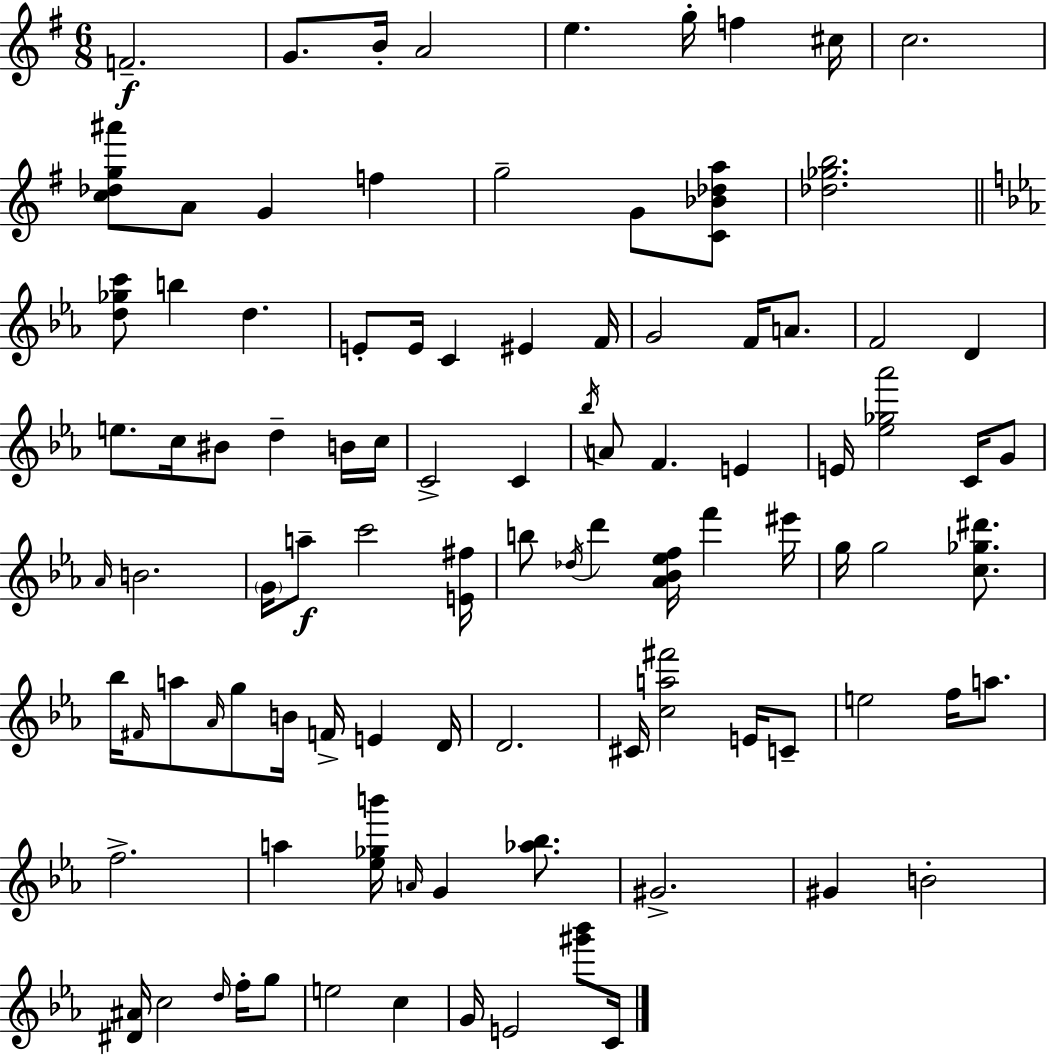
{
  \clef treble
  \numericTimeSignature
  \time 6/8
  \key g \major
  f'2.--\f | g'8. b'16-. a'2 | e''4. g''16-. f''4 cis''16 | c''2. | \break <c'' des'' g'' ais'''>8 a'8 g'4 f''4 | g''2-- g'8 <c' bes' des'' a''>8 | <des'' ges'' b''>2. | \bar "||" \break \key c \minor <d'' ges'' c'''>8 b''4 d''4. | e'8-. e'16 c'4 eis'4 f'16 | g'2 f'16 a'8. | f'2 d'4 | \break e''8. c''16 bis'8 d''4-- b'16 c''16 | c'2-> c'4 | \acciaccatura { bes''16 } a'8 f'4. e'4 | e'16 <ees'' ges'' aes'''>2 c'16 g'8 | \break \grace { aes'16 } b'2. | \parenthesize g'16 a''8--\f c'''2 <e' fis''>16 | b''8 \acciaccatura { des''16 } d'''4 <aes' bes' ees'' f''>16 f'''4 eis'''16 | g''16 g''2 <c'' ges'' dis'''>8. | \break bes''16 \grace { fis'16 } a''8 \grace { aes'16 } g''8 b'16 f'16-> e'4 d'16 | d'2. | cis'16 <c'' a'' fis'''>2 e'16 c'8-- | e''2 f''16 a''8. | \break f''2.-> | a''4 <ees'' ges'' b'''>16 \grace { a'16 } g'4 <aes'' bes''>8. | gis'2.-> | gis'4 b'2-. | \break <dis' ais'>16 c''2 \grace { d''16 } f''16-. g''8 | e''2 c''4 | g'16 e'2 <gis''' bes'''>8 c'16 | \bar "|."
}